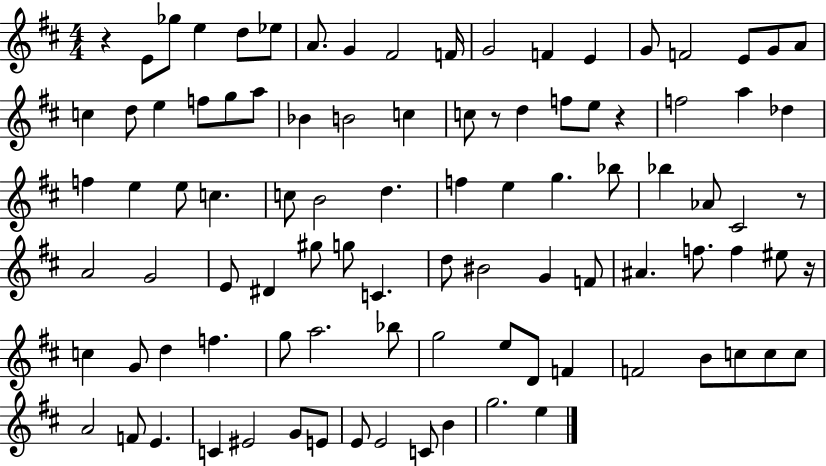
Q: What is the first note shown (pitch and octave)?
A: E4